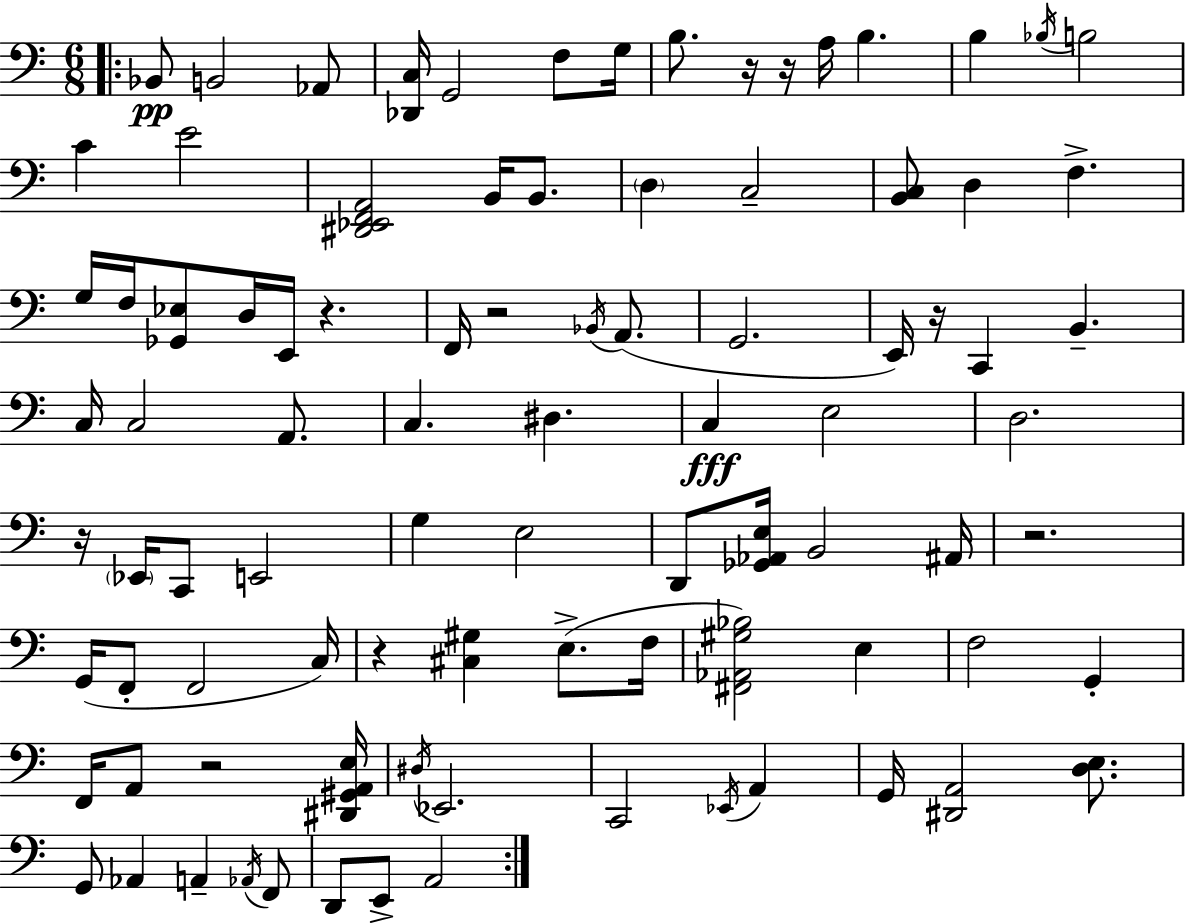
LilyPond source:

{
  \clef bass
  \numericTimeSignature
  \time 6/8
  \key a \minor
  \repeat volta 2 { \bar ".|:" bes,8\pp b,2 aes,8 | <des, c>16 g,2 f8 g16 | b8. r16 r16 a16 b4. | b4 \acciaccatura { bes16 } b2 | \break c'4 e'2 | <dis, ees, f, a,>2 b,16 b,8. | \parenthesize d4 c2-- | <b, c>8 d4 f4.-> | \break g16 f16 <ges, ees>8 d16 e,16 r4. | f,16 r2 \acciaccatura { bes,16 }( a,8. | g,2. | e,16) r16 c,4 b,4.-- | \break c16 c2 a,8. | c4. dis4. | c4\fff e2 | d2. | \break r16 \parenthesize ees,16 c,8 e,2 | g4 e2 | d,8 <ges, aes, e>16 b,2 ais,16 | r2. | \break g,16( f,8-. f,2 c16) | r4 <cis gis>4 e8.->( f16 | <fis, aes, gis bes>2) e4 | f2 g,4-. | \break f,16 a,8 r2 <dis, gis, a, e>16 | \acciaccatura { dis16 } ees,2. | c,2 \acciaccatura { ees,16 } a,4 | g,16 <dis, a,>2 <d e>8. | \break g,8 aes,4 a,4-- \acciaccatura { aes,16 } f,8 | d,8 e,8-> a,2 | }
}